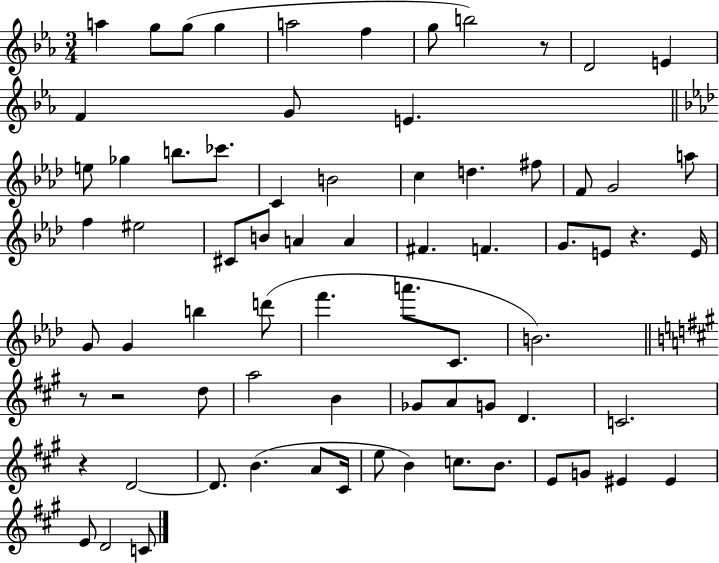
X:1
T:
M:3/4
L:1/8
K:Eb
=a2 g (g g2 | =a4 f2 | g =b4) z | D4 =E2 |
F2 G =E3 ||
K:Fm
=e _g2 =b3/2 _c'3/2 | C2 =B4 | c2 =d3 ^f | F G4 =a |
f2 ^e4 | ^C =B =A2 =A2 | ^F3 =F3 | G3/2 =E z3 =E/2 |
G G2 =b2 (=d' | f'3 =a'3/2 C3/2 | =B6) ||
K:A
z z4 d | a4 B2 | _G A =G D3 | =C6 |
z2 D4- | D3/2 (B3 A C/2 | e B2) =c3/2 B3/2 | E =G ^E2 ^E2 |
E D4 =C |]